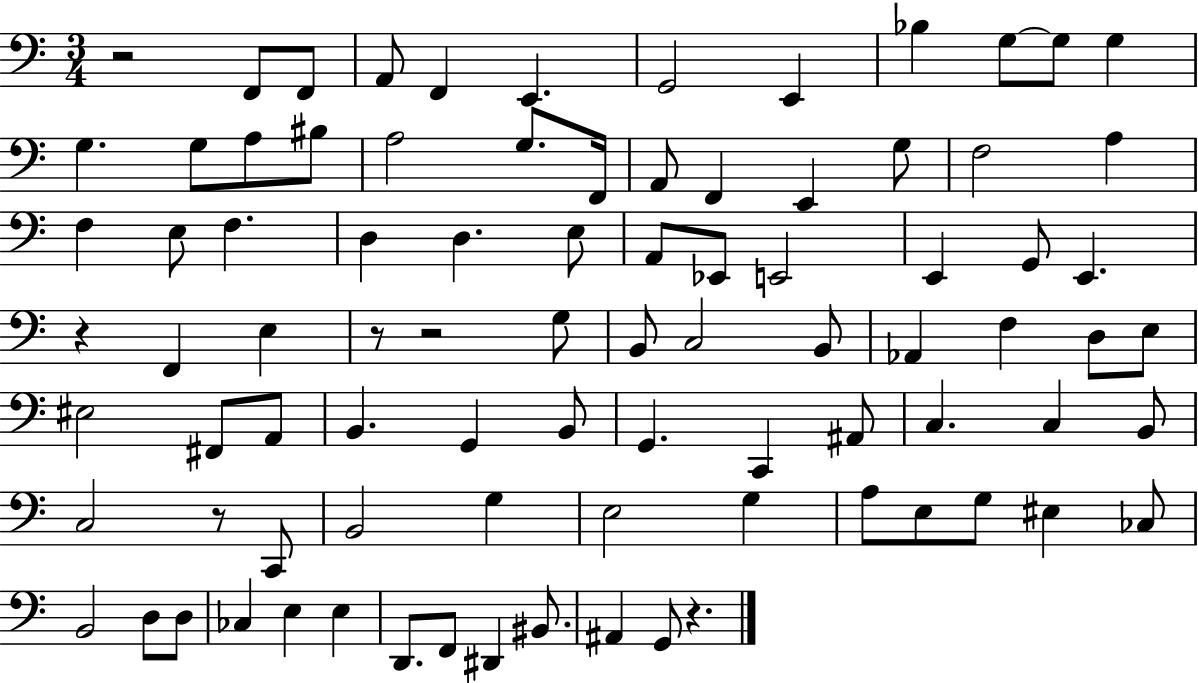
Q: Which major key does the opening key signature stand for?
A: C major